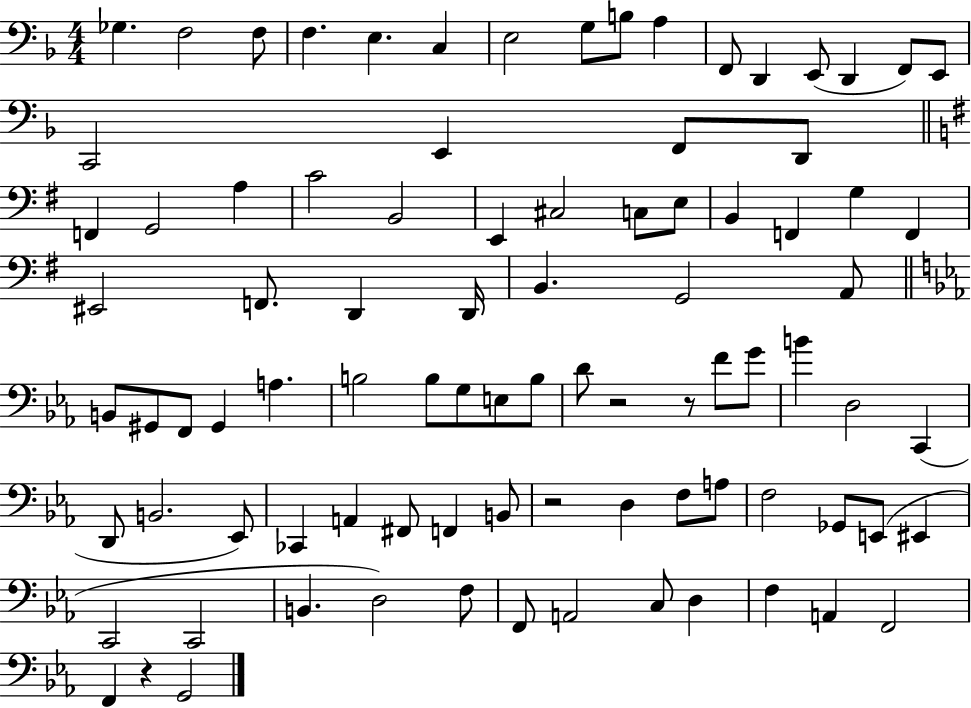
{
  \clef bass
  \numericTimeSignature
  \time 4/4
  \key f \major
  ges4. f2 f8 | f4. e4. c4 | e2 g8 b8 a4 | f,8 d,4 e,8( d,4 f,8) e,8 | \break c,2 e,4 f,8 d,8 | \bar "||" \break \key e \minor f,4 g,2 a4 | c'2 b,2 | e,4 cis2 c8 e8 | b,4 f,4 g4 f,4 | \break eis,2 f,8. d,4 d,16 | b,4. g,2 a,8 | \bar "||" \break \key ees \major b,8 gis,8 f,8 gis,4 a4. | b2 b8 g8 e8 b8 | d'8 r2 r8 f'8 g'8 | b'4 d2 c,4( | \break d,8 b,2. ees,8) | ces,4 a,4 fis,8 f,4 b,8 | r2 d4 f8 a8 | f2 ges,8 e,8( eis,4 | \break c,2 c,2 | b,4. d2) f8 | f,8 a,2 c8 d4 | f4 a,4 f,2 | \break f,4 r4 g,2 | \bar "|."
}